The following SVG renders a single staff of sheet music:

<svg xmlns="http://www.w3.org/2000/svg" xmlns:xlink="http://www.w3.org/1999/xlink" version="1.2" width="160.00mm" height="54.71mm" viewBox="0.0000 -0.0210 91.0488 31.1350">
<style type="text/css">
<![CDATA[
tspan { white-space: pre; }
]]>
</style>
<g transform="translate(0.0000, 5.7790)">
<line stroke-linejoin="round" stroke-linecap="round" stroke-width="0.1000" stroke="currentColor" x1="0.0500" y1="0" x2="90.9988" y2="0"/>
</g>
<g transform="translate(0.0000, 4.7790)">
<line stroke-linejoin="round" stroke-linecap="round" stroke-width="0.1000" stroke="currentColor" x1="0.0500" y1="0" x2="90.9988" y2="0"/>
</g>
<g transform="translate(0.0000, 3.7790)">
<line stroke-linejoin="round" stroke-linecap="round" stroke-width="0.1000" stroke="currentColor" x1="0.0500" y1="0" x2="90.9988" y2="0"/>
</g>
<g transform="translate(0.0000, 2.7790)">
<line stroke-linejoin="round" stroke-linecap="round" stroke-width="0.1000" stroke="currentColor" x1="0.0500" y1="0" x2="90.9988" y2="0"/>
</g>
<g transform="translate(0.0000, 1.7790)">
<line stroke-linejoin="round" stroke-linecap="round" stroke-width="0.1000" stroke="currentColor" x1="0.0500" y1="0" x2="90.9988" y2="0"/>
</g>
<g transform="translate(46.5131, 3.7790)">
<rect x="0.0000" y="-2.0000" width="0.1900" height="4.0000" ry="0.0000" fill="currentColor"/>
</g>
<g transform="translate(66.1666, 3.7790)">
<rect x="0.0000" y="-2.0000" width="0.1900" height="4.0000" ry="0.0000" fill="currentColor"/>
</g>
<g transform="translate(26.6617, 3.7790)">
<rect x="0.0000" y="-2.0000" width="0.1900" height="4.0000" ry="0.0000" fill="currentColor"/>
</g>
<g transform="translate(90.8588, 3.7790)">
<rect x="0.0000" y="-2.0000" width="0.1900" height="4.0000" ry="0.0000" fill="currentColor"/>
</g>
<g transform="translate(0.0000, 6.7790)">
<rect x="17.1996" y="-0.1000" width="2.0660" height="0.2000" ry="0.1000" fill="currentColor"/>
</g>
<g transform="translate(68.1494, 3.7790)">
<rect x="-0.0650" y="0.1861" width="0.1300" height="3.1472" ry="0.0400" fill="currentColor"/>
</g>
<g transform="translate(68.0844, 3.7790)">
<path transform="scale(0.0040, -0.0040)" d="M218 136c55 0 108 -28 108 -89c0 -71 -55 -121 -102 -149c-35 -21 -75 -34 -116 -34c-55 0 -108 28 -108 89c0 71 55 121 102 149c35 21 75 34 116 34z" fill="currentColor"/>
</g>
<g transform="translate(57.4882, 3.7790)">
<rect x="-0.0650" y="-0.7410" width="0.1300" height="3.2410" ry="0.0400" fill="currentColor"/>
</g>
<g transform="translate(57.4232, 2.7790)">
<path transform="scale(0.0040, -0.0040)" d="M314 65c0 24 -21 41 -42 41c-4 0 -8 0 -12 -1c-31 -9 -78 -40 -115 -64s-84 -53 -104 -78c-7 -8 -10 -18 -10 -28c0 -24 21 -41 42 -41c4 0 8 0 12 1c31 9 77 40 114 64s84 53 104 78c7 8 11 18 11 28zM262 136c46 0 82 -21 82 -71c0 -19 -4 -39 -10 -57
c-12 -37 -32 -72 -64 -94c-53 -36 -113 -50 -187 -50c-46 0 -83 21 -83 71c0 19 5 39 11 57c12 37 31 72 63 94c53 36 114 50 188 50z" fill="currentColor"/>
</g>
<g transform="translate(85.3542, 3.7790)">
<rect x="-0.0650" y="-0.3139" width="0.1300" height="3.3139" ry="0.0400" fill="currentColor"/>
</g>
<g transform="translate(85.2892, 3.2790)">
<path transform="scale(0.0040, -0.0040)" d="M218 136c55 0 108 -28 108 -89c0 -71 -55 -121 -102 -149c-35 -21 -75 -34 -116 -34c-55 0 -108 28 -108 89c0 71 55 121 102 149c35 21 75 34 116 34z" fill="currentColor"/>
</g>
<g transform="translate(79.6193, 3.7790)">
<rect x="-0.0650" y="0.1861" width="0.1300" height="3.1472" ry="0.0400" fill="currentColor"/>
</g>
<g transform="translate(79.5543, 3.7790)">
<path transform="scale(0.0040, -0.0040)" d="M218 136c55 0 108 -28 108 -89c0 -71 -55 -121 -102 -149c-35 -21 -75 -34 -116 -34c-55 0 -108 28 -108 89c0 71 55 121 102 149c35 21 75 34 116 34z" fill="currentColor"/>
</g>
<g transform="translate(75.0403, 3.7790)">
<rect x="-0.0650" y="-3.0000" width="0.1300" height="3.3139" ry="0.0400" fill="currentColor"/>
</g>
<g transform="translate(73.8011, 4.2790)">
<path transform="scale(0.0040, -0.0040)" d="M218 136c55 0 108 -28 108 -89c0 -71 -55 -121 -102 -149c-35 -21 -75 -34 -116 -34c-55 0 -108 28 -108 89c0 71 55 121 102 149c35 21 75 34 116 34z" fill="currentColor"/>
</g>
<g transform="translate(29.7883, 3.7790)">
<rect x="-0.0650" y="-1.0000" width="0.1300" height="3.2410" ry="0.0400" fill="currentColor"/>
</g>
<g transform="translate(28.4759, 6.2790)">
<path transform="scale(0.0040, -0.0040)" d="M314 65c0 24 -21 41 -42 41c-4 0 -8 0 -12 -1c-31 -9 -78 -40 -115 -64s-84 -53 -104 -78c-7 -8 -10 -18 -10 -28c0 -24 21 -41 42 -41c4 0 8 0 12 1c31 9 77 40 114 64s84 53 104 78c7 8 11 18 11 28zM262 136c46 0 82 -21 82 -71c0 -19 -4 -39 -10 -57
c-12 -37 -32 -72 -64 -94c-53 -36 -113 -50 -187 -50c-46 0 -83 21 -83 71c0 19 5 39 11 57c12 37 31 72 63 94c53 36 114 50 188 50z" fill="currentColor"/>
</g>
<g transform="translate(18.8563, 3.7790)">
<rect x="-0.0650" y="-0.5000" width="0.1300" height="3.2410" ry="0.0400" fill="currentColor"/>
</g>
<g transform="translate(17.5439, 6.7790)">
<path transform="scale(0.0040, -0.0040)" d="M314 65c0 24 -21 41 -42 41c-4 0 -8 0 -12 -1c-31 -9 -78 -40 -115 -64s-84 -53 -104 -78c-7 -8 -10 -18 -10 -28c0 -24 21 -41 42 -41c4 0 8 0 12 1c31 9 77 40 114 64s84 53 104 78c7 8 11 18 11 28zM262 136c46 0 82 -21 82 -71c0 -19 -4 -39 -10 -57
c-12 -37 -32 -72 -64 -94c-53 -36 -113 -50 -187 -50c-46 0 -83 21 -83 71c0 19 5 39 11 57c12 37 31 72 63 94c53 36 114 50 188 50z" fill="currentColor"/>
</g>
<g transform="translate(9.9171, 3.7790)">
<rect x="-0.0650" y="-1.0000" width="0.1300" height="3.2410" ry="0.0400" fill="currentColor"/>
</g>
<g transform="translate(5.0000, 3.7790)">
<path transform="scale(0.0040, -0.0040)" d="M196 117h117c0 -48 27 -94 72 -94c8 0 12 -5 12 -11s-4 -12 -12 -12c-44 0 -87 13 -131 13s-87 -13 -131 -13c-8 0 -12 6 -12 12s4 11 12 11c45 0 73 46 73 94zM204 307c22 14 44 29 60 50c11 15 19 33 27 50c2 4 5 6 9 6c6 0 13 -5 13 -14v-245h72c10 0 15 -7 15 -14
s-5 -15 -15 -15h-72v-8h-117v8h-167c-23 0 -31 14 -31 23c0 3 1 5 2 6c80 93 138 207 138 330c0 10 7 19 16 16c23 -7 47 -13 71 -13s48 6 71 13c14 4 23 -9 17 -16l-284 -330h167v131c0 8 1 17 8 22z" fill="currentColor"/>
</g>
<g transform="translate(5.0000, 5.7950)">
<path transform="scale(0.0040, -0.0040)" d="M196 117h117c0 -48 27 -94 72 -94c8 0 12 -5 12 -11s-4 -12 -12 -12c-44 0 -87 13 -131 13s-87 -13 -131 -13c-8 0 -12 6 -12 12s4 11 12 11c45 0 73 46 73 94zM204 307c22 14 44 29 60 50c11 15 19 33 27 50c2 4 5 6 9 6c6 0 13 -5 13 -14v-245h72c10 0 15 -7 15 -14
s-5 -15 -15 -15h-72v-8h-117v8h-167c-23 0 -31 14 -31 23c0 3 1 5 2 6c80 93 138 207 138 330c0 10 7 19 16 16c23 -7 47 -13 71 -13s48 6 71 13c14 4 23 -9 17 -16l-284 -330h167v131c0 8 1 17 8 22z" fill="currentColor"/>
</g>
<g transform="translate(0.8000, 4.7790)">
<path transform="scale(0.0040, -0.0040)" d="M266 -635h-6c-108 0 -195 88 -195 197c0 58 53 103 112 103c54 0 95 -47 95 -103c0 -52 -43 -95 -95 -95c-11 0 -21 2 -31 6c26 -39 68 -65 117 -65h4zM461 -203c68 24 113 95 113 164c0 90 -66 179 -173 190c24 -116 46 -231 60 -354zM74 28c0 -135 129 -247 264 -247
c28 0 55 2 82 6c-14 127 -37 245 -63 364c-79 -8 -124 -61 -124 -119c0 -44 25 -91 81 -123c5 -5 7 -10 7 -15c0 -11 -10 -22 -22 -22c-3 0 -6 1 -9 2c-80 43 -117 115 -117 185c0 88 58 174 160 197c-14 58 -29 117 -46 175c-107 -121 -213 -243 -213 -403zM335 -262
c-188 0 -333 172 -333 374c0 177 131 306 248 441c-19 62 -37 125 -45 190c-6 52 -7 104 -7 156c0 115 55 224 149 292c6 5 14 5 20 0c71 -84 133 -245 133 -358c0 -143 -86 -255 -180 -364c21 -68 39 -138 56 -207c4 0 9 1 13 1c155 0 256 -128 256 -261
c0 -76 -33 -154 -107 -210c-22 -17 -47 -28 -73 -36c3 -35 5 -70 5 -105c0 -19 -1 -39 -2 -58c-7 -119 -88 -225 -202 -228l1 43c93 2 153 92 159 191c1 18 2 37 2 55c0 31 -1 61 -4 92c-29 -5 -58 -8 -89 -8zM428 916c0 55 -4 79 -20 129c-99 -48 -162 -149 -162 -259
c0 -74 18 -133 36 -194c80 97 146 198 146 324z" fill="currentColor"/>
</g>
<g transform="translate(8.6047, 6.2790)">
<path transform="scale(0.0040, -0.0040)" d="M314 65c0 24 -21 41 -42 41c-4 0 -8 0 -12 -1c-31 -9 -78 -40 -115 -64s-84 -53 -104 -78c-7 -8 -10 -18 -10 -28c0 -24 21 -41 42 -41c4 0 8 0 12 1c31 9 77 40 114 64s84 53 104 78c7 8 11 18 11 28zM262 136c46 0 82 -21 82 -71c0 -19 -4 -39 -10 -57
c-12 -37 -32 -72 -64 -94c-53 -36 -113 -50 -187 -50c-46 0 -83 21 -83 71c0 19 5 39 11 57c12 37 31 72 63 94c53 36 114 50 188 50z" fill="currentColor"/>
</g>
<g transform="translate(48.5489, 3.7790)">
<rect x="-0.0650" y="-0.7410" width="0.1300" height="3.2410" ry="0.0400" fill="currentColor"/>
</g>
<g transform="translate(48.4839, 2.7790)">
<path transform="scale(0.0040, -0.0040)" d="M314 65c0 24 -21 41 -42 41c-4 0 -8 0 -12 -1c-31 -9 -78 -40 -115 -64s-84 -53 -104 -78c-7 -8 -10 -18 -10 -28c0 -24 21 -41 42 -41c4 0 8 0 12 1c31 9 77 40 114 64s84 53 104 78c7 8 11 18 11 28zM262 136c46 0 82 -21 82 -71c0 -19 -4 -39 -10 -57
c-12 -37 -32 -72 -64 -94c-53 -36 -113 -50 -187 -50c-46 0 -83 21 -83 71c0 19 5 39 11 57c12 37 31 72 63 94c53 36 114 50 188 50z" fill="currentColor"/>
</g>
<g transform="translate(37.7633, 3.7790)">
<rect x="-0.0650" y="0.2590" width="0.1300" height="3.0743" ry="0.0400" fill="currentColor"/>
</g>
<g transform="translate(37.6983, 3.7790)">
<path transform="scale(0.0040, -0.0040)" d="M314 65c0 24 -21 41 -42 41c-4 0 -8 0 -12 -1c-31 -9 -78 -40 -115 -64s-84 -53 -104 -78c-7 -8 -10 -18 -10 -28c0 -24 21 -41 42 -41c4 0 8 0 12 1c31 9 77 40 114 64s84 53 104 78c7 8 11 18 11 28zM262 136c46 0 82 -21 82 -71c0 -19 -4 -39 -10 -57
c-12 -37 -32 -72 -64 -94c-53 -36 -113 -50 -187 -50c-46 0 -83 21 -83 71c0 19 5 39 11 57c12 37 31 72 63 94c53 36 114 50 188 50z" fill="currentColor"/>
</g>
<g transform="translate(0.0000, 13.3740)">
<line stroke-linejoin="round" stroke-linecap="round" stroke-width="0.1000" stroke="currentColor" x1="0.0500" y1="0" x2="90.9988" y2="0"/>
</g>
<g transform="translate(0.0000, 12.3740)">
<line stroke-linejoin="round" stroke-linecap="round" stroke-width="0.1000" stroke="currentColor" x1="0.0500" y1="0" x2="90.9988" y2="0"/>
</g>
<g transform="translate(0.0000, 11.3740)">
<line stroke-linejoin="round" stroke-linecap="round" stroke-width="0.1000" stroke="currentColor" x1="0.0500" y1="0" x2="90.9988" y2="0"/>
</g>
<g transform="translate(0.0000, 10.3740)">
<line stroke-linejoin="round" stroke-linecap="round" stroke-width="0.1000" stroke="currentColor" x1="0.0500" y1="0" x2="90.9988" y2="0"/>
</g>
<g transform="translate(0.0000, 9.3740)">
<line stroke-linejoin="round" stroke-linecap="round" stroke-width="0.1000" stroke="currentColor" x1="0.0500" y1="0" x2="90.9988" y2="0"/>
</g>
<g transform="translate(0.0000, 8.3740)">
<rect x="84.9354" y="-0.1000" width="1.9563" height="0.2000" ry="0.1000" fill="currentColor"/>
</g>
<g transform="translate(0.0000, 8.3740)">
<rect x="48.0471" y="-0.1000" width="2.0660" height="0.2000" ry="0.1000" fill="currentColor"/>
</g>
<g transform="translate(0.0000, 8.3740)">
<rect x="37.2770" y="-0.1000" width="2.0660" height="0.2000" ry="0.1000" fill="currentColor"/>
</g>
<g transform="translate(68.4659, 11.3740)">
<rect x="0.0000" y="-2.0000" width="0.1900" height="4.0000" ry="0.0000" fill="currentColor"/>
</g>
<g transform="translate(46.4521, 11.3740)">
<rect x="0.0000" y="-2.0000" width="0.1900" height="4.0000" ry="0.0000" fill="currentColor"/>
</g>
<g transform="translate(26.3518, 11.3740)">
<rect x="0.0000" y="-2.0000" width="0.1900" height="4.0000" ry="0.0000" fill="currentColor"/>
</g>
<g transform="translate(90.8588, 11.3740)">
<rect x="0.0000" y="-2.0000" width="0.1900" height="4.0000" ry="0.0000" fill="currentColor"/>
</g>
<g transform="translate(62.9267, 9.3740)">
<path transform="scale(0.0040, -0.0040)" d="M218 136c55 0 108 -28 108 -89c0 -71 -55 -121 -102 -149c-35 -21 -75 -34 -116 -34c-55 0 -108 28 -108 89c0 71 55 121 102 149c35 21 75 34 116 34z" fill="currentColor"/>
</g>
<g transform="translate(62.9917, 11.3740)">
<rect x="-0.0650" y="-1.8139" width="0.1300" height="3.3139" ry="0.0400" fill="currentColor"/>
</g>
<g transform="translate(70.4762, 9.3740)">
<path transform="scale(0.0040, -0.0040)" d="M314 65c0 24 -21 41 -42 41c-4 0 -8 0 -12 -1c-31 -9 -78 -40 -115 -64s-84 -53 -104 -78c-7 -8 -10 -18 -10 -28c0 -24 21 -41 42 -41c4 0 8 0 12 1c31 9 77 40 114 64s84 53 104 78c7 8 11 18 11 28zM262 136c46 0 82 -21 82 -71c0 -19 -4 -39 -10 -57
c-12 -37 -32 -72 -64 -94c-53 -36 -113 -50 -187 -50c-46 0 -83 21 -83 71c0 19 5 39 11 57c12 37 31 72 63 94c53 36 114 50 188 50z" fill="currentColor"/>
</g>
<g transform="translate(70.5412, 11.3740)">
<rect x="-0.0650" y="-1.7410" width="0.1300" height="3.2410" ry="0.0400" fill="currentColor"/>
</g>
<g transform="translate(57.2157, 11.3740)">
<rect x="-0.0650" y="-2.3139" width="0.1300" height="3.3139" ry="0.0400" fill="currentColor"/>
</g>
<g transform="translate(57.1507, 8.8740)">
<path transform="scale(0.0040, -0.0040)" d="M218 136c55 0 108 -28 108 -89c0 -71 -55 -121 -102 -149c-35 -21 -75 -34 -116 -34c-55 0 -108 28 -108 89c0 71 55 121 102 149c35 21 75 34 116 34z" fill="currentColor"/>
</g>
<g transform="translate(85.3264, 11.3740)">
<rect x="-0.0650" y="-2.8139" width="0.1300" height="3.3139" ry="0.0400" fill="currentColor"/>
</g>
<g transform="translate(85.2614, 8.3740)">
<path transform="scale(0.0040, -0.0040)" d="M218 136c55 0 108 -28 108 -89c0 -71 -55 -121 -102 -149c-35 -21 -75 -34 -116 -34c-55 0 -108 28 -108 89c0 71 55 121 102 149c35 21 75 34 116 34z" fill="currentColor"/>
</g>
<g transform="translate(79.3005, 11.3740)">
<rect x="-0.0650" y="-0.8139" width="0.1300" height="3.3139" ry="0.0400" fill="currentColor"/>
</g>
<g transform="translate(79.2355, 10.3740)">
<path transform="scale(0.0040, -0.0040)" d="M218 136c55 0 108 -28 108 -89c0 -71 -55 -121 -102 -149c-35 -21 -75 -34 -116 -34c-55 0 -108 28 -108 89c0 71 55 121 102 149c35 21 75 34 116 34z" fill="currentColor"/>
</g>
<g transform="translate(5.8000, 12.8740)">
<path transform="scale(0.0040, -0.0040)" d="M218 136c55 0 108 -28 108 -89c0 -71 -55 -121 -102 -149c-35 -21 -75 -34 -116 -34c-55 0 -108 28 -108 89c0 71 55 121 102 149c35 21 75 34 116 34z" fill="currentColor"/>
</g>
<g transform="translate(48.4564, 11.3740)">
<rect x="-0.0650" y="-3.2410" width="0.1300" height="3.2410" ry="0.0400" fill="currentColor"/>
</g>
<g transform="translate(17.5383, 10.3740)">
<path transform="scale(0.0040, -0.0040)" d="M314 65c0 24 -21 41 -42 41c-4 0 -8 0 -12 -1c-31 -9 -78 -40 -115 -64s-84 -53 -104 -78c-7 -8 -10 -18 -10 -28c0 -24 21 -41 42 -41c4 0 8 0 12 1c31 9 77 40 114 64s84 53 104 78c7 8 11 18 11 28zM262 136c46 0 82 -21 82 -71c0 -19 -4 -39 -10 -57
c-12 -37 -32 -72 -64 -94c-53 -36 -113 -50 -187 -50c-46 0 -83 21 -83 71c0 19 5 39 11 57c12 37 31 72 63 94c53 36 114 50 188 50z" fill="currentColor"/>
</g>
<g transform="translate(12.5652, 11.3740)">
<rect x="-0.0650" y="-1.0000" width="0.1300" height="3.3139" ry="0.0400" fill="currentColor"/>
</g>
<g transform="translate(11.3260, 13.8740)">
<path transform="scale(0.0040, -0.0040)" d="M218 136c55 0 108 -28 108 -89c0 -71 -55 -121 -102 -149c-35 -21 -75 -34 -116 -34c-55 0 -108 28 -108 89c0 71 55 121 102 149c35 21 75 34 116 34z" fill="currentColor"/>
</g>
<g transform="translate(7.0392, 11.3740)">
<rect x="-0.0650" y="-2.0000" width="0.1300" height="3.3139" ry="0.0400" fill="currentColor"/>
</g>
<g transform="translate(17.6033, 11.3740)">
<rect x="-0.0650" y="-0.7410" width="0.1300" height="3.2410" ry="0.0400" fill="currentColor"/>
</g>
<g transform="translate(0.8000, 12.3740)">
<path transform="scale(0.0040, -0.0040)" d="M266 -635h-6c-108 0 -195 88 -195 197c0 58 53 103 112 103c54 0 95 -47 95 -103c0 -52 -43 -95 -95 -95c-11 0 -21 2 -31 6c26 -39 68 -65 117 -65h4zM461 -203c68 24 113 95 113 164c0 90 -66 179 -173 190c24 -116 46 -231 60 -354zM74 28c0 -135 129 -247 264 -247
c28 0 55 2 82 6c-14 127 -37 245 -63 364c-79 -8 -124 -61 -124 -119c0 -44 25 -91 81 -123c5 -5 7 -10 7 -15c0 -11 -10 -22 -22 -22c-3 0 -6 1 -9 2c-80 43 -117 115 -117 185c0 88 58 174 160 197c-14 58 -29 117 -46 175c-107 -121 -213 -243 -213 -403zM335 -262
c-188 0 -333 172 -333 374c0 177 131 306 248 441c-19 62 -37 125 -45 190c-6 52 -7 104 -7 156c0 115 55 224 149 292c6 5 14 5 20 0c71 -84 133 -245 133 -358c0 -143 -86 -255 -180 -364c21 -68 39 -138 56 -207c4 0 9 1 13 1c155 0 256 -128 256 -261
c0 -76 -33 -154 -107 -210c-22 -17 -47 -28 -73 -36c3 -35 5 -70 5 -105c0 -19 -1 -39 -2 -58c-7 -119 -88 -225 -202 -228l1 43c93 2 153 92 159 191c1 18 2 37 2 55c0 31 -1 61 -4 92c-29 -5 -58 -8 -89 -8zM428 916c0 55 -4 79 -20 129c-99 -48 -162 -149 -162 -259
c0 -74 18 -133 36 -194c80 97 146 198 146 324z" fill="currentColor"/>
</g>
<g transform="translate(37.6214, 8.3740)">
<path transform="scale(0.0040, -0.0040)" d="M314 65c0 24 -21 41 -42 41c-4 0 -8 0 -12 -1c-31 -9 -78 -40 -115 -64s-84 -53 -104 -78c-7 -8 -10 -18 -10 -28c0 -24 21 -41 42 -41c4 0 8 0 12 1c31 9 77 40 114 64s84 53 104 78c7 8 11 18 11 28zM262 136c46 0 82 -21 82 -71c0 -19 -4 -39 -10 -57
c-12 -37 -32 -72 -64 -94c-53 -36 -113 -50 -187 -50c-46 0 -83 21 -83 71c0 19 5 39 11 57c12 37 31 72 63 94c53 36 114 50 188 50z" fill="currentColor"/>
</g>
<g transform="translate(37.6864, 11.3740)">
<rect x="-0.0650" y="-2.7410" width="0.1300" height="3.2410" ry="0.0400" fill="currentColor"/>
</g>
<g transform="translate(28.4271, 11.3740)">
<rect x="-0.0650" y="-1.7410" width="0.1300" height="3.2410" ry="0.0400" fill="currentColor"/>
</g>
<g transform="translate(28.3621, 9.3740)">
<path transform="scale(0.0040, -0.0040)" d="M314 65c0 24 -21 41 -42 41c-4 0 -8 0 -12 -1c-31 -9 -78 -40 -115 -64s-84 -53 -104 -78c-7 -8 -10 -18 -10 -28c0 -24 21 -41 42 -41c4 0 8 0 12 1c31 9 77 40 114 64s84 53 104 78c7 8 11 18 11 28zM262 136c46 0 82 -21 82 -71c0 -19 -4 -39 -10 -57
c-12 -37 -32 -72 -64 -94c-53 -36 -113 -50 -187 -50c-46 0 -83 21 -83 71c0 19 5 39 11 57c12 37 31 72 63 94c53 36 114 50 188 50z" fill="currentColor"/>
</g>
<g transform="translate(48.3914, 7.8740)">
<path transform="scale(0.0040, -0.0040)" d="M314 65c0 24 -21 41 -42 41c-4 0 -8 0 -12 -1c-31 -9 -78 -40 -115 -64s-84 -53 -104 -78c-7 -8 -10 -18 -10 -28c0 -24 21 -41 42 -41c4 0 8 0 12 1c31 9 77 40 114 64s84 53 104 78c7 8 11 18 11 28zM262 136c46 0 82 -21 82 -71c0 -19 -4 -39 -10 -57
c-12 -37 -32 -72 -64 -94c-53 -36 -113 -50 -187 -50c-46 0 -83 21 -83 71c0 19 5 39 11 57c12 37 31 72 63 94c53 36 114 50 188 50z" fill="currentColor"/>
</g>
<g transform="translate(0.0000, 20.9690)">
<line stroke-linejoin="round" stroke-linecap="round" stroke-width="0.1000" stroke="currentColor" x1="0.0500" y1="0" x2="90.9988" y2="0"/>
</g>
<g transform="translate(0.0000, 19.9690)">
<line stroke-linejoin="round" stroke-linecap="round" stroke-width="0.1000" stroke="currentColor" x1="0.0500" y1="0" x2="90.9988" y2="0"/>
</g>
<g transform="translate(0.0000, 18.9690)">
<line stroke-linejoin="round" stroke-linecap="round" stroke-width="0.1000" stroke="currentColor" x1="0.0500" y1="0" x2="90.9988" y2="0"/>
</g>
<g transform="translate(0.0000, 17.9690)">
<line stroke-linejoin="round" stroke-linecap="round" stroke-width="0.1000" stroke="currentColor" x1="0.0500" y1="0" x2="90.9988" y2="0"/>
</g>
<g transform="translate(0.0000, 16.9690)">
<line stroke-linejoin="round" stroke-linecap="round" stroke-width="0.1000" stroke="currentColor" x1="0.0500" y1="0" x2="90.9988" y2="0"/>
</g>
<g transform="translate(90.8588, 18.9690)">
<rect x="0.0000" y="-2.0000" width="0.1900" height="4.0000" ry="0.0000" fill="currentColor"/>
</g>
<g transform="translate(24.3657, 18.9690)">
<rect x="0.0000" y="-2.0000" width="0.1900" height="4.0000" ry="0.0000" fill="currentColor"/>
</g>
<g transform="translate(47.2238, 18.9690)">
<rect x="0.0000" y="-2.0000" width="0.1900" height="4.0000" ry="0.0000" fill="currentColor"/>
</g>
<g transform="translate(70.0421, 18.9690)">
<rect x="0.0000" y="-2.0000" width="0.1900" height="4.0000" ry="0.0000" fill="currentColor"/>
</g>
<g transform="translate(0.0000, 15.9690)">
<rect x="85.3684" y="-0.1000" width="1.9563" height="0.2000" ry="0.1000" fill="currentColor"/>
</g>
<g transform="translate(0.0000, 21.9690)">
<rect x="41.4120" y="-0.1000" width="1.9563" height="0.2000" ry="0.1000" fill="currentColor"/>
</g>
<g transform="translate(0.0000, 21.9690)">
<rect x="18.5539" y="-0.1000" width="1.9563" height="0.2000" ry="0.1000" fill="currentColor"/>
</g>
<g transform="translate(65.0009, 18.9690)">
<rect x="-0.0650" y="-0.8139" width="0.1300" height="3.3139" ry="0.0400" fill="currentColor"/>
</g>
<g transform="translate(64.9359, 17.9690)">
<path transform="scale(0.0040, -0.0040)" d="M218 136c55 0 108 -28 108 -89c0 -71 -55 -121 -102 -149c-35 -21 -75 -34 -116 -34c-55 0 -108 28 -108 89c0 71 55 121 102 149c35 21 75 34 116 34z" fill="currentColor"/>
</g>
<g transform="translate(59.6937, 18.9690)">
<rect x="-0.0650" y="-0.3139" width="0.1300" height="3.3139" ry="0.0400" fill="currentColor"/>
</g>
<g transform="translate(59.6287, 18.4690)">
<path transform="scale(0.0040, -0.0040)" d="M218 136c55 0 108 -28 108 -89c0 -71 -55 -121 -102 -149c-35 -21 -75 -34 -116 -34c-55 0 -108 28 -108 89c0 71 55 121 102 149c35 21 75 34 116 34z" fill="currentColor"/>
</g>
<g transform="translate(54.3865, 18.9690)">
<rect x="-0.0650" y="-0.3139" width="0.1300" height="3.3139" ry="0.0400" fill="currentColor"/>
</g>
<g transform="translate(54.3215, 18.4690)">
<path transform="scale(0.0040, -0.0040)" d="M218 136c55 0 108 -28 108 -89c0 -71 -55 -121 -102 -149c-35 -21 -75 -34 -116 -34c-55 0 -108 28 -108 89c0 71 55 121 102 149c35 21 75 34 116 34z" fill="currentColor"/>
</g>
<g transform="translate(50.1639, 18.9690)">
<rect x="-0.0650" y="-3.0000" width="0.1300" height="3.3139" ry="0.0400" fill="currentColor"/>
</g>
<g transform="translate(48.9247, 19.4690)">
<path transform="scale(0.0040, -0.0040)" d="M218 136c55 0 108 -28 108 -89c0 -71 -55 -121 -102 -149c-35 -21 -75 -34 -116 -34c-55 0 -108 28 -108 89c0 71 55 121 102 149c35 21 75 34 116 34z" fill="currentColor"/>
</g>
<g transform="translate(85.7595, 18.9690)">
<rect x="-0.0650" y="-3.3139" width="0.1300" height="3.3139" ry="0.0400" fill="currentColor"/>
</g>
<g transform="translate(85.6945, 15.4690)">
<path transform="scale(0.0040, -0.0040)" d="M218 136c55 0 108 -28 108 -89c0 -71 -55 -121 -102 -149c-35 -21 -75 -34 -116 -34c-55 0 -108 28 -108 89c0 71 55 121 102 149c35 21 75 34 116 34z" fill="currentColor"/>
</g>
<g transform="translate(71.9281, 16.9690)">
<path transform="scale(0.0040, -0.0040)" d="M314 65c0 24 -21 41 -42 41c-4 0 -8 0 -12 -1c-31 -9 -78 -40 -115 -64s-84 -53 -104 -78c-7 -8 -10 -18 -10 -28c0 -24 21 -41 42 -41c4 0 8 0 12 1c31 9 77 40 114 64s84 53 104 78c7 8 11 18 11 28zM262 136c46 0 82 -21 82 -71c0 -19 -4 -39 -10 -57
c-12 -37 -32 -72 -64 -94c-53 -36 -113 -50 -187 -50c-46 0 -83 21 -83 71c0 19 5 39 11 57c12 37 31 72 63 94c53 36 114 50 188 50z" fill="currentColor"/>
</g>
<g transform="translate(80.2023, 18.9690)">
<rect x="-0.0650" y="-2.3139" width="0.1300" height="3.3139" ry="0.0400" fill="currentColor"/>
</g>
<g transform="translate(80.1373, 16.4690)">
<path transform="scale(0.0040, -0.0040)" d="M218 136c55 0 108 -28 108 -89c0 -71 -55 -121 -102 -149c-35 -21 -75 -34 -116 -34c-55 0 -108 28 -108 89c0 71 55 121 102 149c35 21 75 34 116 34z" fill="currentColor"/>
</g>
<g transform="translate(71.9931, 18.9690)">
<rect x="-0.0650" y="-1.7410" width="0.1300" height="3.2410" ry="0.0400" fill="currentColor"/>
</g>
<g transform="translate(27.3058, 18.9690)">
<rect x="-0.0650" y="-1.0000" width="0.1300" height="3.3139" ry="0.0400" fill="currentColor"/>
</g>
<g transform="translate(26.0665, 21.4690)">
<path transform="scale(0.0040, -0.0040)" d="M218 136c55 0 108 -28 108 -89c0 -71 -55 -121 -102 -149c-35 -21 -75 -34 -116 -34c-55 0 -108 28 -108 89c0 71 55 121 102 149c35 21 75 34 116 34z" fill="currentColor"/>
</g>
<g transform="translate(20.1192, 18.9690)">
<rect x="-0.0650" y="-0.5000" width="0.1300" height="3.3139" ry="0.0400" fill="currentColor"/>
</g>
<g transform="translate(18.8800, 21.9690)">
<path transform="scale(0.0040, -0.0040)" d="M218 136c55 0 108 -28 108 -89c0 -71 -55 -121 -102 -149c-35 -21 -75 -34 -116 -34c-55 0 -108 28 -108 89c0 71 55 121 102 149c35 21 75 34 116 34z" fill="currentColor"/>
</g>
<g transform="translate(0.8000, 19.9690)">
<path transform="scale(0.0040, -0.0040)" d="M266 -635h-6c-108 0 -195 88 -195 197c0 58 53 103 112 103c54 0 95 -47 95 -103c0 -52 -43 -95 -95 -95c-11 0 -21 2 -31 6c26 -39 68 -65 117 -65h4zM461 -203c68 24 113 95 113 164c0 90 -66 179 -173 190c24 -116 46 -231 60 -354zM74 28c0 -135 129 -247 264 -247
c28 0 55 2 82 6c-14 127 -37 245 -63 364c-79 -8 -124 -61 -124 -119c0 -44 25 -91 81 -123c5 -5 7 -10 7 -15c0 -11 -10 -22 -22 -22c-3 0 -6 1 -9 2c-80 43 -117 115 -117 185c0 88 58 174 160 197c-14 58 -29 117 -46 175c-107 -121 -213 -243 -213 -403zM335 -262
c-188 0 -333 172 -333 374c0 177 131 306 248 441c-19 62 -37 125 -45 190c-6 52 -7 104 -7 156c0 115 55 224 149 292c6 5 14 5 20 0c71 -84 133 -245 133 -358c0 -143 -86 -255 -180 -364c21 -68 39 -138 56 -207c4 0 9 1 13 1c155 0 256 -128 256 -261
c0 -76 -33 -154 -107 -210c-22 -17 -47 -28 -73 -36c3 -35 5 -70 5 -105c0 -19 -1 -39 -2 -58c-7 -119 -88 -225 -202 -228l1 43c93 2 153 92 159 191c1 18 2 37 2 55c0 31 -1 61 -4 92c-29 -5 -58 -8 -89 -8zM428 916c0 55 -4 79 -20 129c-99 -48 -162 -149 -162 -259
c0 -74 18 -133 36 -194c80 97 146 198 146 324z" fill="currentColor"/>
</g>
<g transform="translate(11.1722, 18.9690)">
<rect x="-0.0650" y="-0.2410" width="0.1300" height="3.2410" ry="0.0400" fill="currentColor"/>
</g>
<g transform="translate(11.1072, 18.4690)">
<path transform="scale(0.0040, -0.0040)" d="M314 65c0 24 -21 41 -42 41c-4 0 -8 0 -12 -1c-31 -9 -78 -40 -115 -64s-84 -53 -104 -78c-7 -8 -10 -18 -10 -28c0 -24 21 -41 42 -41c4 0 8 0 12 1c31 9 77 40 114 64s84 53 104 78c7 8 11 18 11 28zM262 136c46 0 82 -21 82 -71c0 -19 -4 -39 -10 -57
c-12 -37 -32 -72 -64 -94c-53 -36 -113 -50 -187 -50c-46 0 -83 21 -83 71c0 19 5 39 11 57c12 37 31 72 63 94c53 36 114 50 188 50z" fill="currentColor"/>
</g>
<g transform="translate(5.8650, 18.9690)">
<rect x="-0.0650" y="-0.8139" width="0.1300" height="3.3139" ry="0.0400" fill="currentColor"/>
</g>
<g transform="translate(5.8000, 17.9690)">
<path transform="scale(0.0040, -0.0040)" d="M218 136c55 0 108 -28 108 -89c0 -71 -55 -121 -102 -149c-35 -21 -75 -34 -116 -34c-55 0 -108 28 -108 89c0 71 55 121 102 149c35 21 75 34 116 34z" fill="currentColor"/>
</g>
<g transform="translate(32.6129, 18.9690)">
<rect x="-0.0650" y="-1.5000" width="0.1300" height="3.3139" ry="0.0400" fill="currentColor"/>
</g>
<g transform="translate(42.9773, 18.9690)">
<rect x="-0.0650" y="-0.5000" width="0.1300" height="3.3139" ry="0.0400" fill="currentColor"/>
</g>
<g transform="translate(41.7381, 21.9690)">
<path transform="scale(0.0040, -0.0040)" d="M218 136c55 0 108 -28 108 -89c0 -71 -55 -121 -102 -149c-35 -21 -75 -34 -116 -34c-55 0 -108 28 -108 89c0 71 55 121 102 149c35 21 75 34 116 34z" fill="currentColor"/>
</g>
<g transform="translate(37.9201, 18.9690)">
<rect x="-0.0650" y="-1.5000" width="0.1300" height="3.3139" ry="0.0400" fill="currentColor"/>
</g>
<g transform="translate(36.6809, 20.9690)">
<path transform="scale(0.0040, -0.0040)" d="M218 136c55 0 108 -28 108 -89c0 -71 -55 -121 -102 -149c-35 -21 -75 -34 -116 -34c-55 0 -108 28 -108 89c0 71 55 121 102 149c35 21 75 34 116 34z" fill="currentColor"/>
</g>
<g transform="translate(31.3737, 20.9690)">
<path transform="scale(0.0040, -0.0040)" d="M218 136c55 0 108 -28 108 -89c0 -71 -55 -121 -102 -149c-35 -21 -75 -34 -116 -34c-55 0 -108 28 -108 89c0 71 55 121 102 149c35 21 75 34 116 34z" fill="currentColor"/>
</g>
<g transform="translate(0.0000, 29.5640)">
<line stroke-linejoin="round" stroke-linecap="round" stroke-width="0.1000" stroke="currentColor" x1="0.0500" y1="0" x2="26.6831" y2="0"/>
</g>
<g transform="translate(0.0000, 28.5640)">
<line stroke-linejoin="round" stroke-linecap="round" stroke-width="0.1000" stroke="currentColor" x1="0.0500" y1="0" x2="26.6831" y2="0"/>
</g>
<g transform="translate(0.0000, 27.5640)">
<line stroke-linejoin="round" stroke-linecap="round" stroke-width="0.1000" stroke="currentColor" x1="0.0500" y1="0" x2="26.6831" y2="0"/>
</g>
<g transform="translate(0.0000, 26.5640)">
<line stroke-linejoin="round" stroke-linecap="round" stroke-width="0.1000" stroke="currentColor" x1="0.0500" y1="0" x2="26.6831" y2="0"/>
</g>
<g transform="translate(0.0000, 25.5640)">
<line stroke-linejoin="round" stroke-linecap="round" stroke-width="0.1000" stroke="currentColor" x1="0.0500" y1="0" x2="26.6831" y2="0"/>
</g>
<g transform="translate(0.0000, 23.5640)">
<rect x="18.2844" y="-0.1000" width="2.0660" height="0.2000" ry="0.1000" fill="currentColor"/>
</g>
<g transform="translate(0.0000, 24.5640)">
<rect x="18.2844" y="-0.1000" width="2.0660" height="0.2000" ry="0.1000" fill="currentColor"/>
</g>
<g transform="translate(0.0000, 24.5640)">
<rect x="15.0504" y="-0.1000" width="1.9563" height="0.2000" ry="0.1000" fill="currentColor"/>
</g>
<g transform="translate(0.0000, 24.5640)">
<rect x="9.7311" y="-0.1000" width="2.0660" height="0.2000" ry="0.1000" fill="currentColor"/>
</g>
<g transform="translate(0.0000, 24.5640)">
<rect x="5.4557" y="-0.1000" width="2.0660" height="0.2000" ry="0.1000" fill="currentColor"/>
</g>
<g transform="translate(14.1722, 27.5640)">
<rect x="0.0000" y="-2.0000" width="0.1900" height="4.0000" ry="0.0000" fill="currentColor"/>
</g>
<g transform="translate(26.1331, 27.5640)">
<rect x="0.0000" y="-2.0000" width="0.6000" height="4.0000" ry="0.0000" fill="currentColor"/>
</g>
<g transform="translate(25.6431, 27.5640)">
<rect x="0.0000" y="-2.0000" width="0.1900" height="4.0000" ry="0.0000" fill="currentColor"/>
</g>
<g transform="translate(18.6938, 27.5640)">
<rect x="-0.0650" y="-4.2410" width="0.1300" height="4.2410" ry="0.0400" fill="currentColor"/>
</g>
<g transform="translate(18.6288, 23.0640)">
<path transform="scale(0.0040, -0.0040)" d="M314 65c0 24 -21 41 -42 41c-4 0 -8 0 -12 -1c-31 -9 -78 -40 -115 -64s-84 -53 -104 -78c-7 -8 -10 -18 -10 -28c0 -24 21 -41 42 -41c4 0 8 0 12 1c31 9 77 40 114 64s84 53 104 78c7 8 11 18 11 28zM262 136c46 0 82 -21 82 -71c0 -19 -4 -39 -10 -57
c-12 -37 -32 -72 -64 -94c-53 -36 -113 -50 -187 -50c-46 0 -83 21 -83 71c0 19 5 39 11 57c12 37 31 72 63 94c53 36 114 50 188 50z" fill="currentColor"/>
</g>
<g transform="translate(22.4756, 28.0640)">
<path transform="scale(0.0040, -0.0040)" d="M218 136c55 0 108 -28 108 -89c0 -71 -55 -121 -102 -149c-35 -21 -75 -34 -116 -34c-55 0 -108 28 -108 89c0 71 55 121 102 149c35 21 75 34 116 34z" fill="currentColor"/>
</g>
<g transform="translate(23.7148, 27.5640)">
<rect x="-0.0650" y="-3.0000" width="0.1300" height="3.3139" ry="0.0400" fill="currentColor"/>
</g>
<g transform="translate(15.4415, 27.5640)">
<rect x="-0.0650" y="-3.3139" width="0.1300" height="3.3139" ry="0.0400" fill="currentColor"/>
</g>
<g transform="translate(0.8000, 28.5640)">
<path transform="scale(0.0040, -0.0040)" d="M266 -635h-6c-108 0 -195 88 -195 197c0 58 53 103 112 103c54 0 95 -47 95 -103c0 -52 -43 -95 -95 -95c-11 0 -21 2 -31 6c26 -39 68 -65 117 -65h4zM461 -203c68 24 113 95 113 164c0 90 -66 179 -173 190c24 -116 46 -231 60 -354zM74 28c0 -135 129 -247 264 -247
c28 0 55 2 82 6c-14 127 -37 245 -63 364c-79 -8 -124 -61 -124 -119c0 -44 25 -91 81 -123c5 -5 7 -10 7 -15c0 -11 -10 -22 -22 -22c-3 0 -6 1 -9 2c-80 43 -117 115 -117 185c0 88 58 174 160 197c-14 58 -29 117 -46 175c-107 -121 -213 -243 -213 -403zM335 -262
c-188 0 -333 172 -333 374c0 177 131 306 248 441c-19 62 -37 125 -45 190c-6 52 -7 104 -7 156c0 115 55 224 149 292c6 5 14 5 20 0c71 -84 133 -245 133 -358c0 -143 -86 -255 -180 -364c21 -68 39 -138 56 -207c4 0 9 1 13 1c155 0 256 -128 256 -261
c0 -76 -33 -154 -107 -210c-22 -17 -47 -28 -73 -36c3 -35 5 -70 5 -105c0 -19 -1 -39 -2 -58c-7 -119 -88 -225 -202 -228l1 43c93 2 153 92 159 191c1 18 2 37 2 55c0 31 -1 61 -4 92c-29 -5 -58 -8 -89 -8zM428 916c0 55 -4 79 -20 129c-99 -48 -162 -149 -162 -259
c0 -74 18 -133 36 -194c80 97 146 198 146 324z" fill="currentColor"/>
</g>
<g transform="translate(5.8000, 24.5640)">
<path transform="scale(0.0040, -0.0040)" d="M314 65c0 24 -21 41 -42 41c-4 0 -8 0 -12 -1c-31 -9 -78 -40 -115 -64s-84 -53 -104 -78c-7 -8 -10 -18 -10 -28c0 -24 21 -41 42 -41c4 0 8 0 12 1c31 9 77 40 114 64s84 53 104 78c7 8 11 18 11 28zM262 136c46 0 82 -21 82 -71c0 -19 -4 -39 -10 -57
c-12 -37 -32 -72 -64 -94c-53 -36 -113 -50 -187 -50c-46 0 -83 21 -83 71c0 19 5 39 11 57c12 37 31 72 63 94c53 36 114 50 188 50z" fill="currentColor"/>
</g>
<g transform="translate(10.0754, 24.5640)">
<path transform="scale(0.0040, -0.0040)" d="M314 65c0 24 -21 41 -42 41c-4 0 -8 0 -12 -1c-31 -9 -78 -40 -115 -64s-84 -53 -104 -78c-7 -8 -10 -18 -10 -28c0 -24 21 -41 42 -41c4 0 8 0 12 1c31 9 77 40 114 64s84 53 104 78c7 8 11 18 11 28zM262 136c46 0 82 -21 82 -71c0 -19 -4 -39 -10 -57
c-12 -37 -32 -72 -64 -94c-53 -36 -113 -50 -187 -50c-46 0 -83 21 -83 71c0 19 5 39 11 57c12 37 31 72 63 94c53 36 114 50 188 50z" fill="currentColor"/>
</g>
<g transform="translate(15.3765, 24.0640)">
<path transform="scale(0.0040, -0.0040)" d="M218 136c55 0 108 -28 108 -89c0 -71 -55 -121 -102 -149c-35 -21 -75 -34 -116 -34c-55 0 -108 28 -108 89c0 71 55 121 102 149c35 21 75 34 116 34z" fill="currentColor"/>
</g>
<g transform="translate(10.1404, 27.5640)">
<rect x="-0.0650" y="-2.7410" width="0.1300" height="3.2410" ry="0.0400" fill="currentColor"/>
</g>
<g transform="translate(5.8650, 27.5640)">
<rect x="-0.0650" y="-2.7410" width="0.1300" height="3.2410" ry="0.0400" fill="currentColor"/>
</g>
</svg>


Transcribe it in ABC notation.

X:1
T:
M:4/4
L:1/8
K:C
D4 C4 | D4 B4 | d4 d4 | B2 A2 B2 c2 |
F2 D2 d4 | f4 a4 | b4 g2 f2 | f4 d2 a2 |
d2 c4 C2 | D2 E2 E2 C2 | A2 c2 c2 d2 | f4 g2 b2 |
a4 a4 | b2 d'4 A2 |]